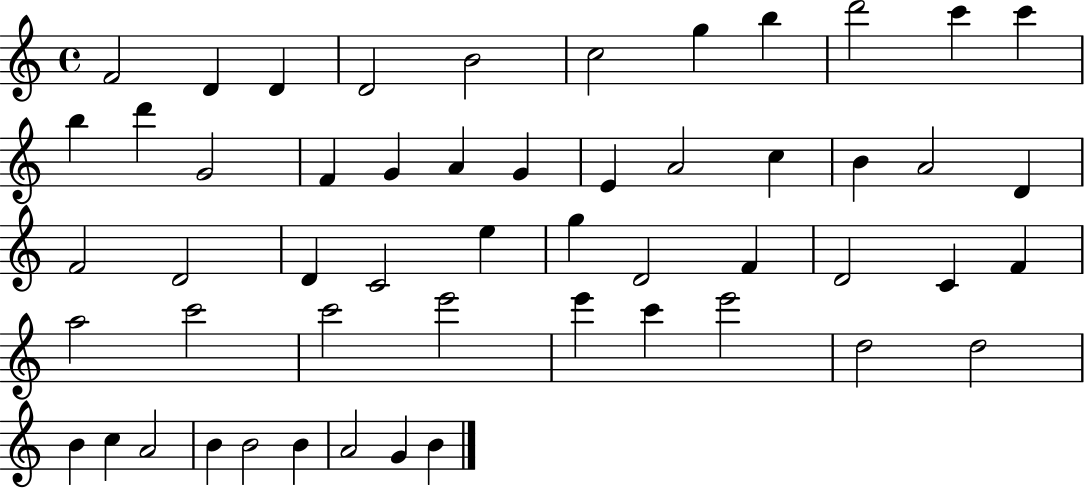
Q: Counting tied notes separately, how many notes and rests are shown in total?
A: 53